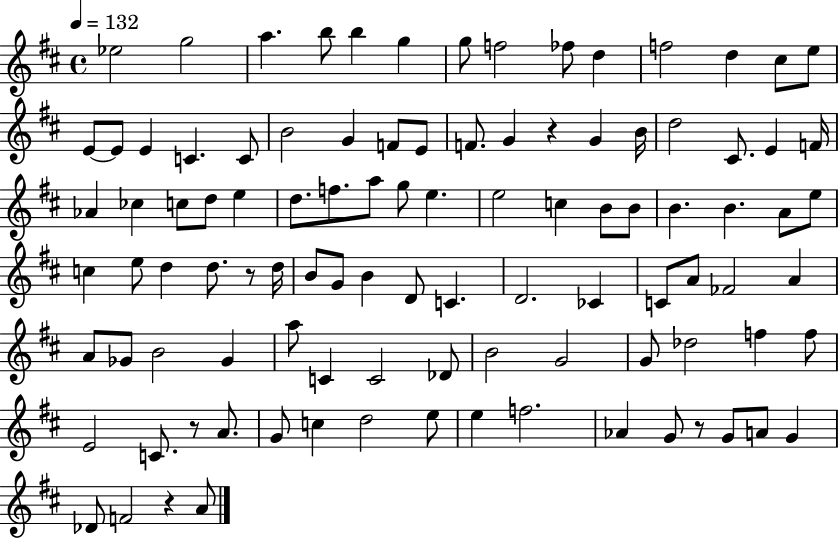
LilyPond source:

{
  \clef treble
  \time 4/4
  \defaultTimeSignature
  \key d \major
  \tempo 4 = 132
  ees''2 g''2 | a''4. b''8 b''4 g''4 | g''8 f''2 fes''8 d''4 | f''2 d''4 cis''8 e''8 | \break e'8~ e'8 e'4 c'4. c'8 | b'2 g'4 f'8 e'8 | f'8. g'4 r4 g'4 b'16 | d''2 cis'8. e'4 f'16 | \break aes'4 ces''4 c''8 d''8 e''4 | d''8. f''8. a''8 g''8 e''4. | e''2 c''4 b'8 b'8 | b'4. b'4. a'8 e''8 | \break c''4 e''8 d''4 d''8. r8 d''16 | b'8 g'8 b'4 d'8 c'4. | d'2. ces'4 | c'8 a'8 fes'2 a'4 | \break a'8 ges'8 b'2 ges'4 | a''8 c'4 c'2 des'8 | b'2 g'2 | g'8 des''2 f''4 f''8 | \break e'2 c'8. r8 a'8. | g'8 c''4 d''2 e''8 | e''4 f''2. | aes'4 g'8 r8 g'8 a'8 g'4 | \break des'8 f'2 r4 a'8 | \bar "|."
}